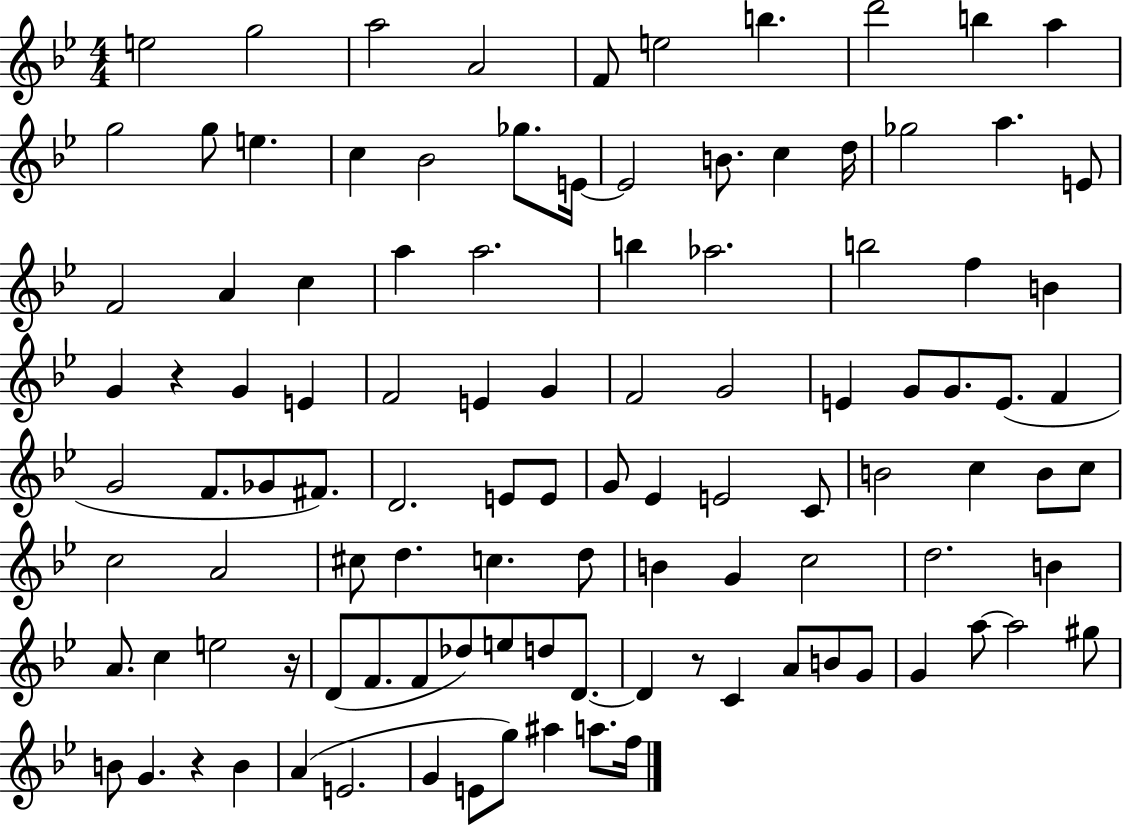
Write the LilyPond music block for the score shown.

{
  \clef treble
  \numericTimeSignature
  \time 4/4
  \key bes \major
  e''2 g''2 | a''2 a'2 | f'8 e''2 b''4. | d'''2 b''4 a''4 | \break g''2 g''8 e''4. | c''4 bes'2 ges''8. e'16~ | e'2 b'8. c''4 d''16 | ges''2 a''4. e'8 | \break f'2 a'4 c''4 | a''4 a''2. | b''4 aes''2. | b''2 f''4 b'4 | \break g'4 r4 g'4 e'4 | f'2 e'4 g'4 | f'2 g'2 | e'4 g'8 g'8. e'8.( f'4 | \break g'2 f'8. ges'8 fis'8.) | d'2. e'8 e'8 | g'8 ees'4 e'2 c'8 | b'2 c''4 b'8 c''8 | \break c''2 a'2 | cis''8 d''4. c''4. d''8 | b'4 g'4 c''2 | d''2. b'4 | \break a'8. c''4 e''2 r16 | d'8( f'8. f'8 des''8) e''8 d''8 d'8.~ | d'4 r8 c'4 a'8 b'8 g'8 | g'4 a''8~ a''2 gis''8 | \break b'8 g'4. r4 b'4 | a'4( e'2. | g'4 e'8 g''8) ais''4 a''8. f''16 | \bar "|."
}